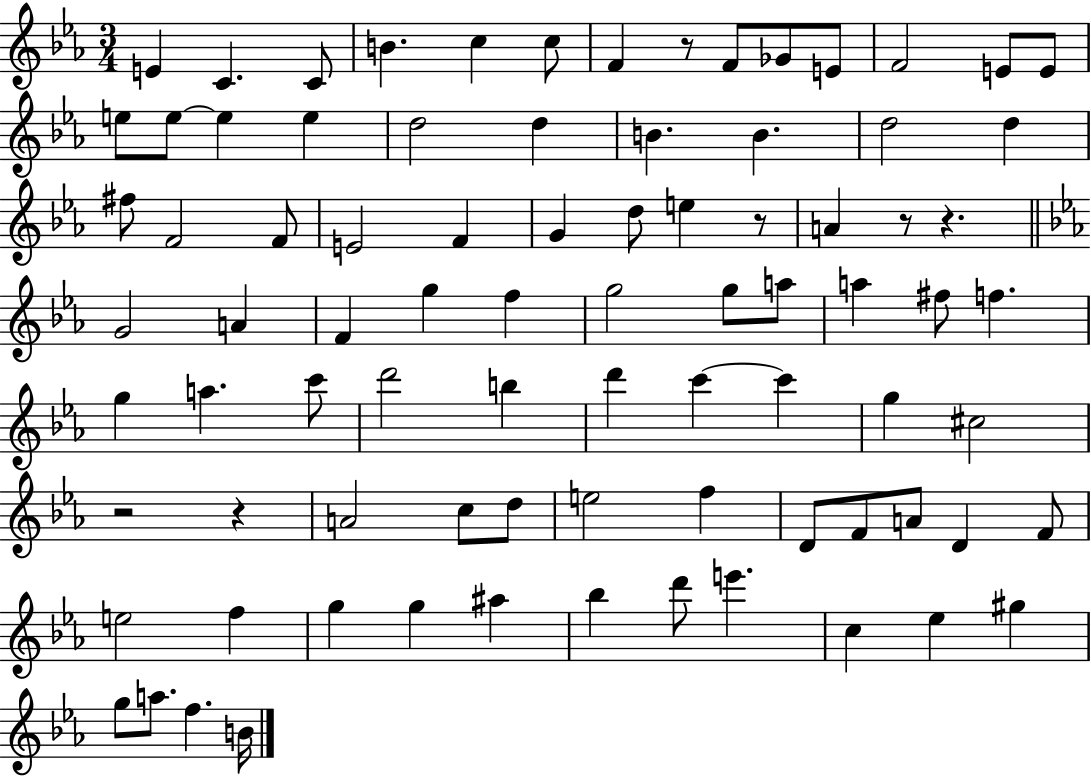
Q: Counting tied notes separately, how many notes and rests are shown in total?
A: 84